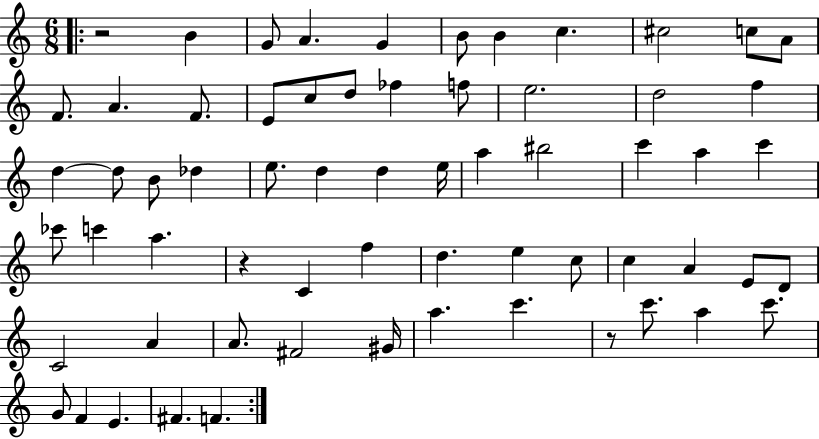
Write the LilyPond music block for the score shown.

{
  \clef treble
  \numericTimeSignature
  \time 6/8
  \key c \major
  \repeat volta 2 { \bar ".|:" r2 b'4 | g'8 a'4. g'4 | b'8 b'4 c''4. | cis''2 c''8 a'8 | \break f'8. a'4. f'8. | e'8 c''8 d''8 fes''4 f''8 | e''2. | d''2 f''4 | \break d''4~ d''8 b'8 des''4 | e''8. d''4 d''4 e''16 | a''4 bis''2 | c'''4 a''4 c'''4 | \break ces'''8 c'''4 a''4. | r4 c'4 f''4 | d''4. e''4 c''8 | c''4 a'4 e'8 d'8 | \break c'2 a'4 | a'8. fis'2 gis'16 | a''4. c'''4. | r8 c'''8. a''4 c'''8. | \break g'8 f'4 e'4. | fis'4. f'4. | }
}